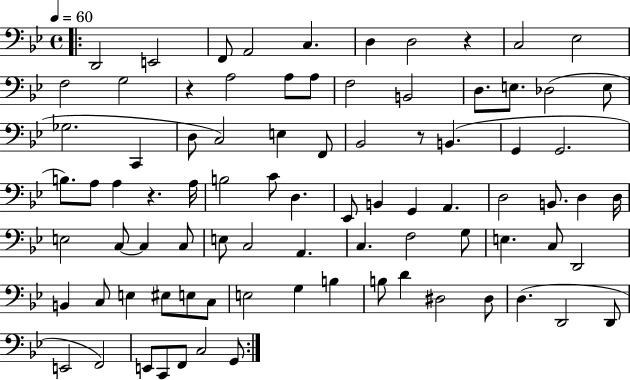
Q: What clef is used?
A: bass